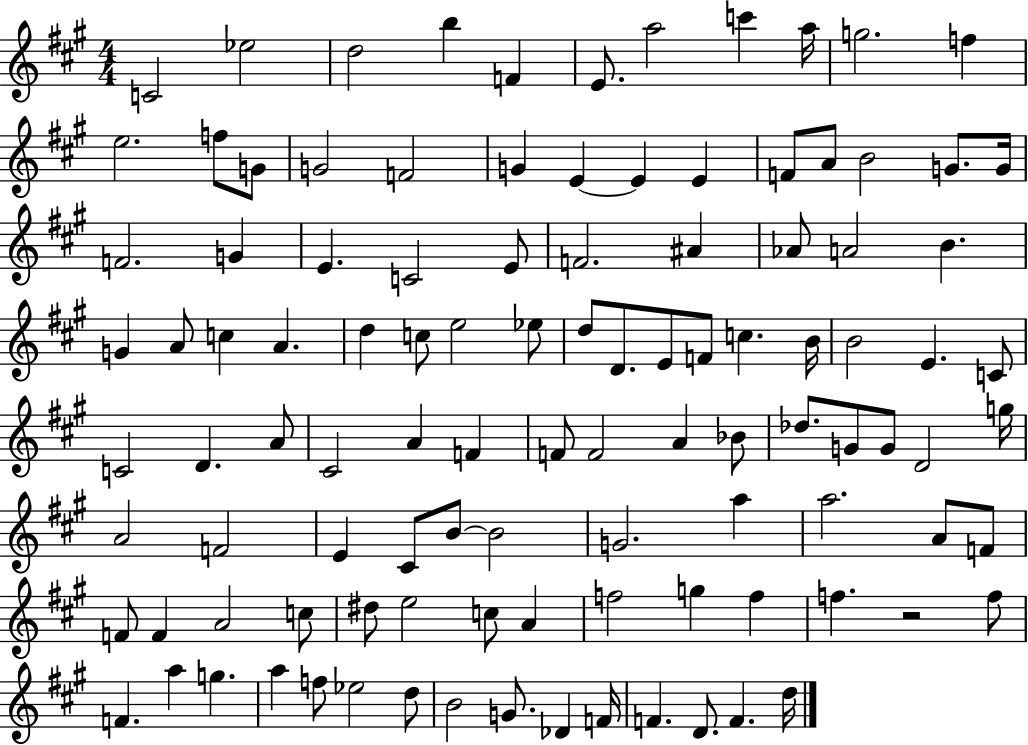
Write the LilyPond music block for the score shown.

{
  \clef treble
  \numericTimeSignature
  \time 4/4
  \key a \major
  c'2 ees''2 | d''2 b''4 f'4 | e'8. a''2 c'''4 a''16 | g''2. f''4 | \break e''2. f''8 g'8 | g'2 f'2 | g'4 e'4~ e'4 e'4 | f'8 a'8 b'2 g'8. g'16 | \break f'2. g'4 | e'4. c'2 e'8 | f'2. ais'4 | aes'8 a'2 b'4. | \break g'4 a'8 c''4 a'4. | d''4 c''8 e''2 ees''8 | d''8 d'8. e'8 f'8 c''4. b'16 | b'2 e'4. c'8 | \break c'2 d'4. a'8 | cis'2 a'4 f'4 | f'8 f'2 a'4 bes'8 | des''8. g'8 g'8 d'2 g''16 | \break a'2 f'2 | e'4 cis'8 b'8~ b'2 | g'2. a''4 | a''2. a'8 f'8 | \break f'8 f'4 a'2 c''8 | dis''8 e''2 c''8 a'4 | f''2 g''4 f''4 | f''4. r2 f''8 | \break f'4. a''4 g''4. | a''4 f''8 ees''2 d''8 | b'2 g'8. des'4 f'16 | f'4. d'8. f'4. d''16 | \break \bar "|."
}